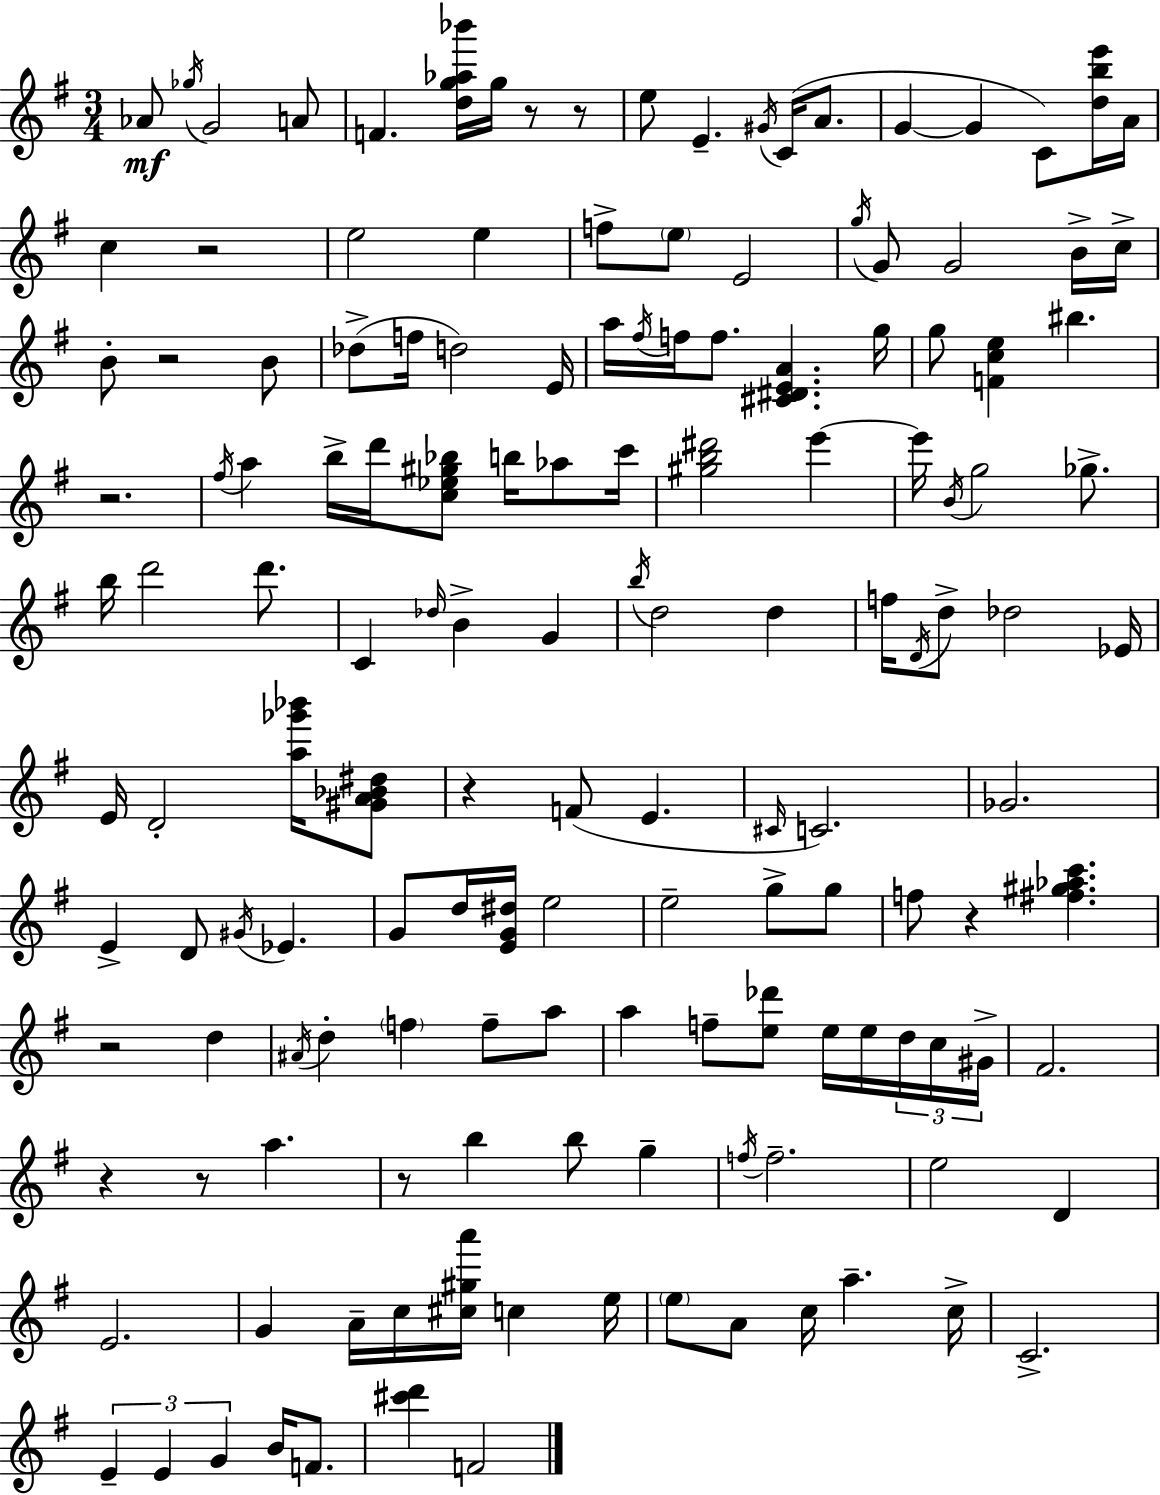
Ab4/e {Gb5/s} G4/h A4/e F4/q. [D5,G5,Ab5,Bb6]/s G5/s R/e R/e E5/e E4/q. {G#4/s} C4/s A4/e. G4/q G4/q C4/e [D5,B5,E6]/s A4/s C5/q R/h E5/h E5/q F5/e E5/e E4/h {G5/s} G4/e G4/h B4/s C5/s B4/e R/h B4/e Db5/e F5/s D5/h E4/s A5/s {F#5/s} F5/s F5/e. [C#4,D#4,E4,A4]/q. G5/s G5/e [F4,C5,E5]/q B#5/q. R/h. {F#5/s} A5/q B5/s D6/s [C5,Eb5,G#5,Bb5]/e B5/s Ab5/e C6/s [G#5,B5,D#6]/h E6/q E6/s {B4/s} G5/h Gb5/e. B5/s D6/h D6/e. C4/q {Db5/s} B4/q G4/q {B5/s} D5/h D5/q F5/s {D4/s} D5/e Db5/h Eb4/s E4/s D4/h [A5,Gb6,Bb6]/s [G#4,A4,Bb4,D#5]/e R/q F4/e E4/q. {C#4/s} C4/h. Gb4/h. E4/q D4/e {G#4/s} Eb4/q. G4/e D5/s [E4,G4,D#5]/s E5/h E5/h G5/e G5/e F5/e R/q [F#5,G#5,Ab5,C6]/q. R/h D5/q {A#4/s} D5/q F5/q F5/e A5/e A5/q F5/e [E5,Db6]/e E5/s E5/s 3(D5/s C5/s G#4/s) F#4/h. R/q R/e A5/q. R/e B5/q B5/e G5/q {F5/s} F5/h. E5/h D4/q E4/h. G4/q A4/s C5/s [C#5,G#5,A6]/s C5/q E5/s E5/e A4/e C5/s A5/q. C5/s C4/h. 3(E4/q E4/q G4/q) B4/s F4/e. [C#6,D6]/q F4/h